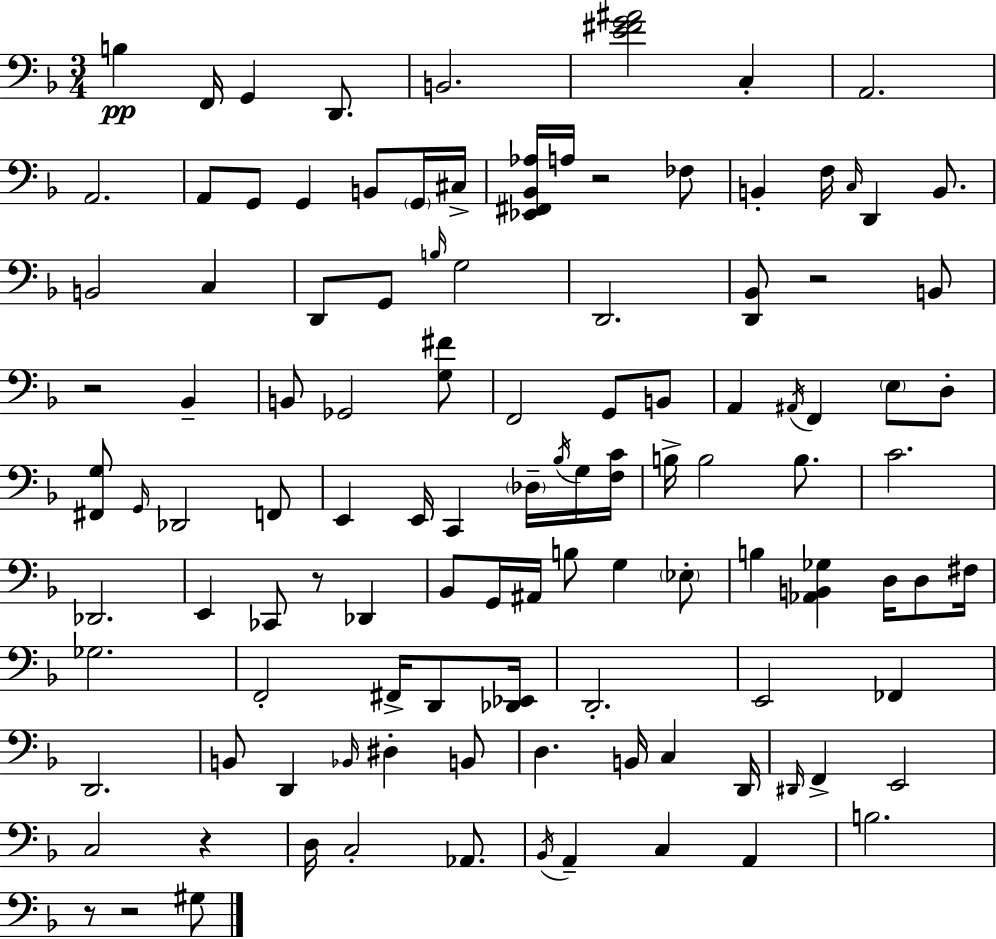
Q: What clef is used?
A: bass